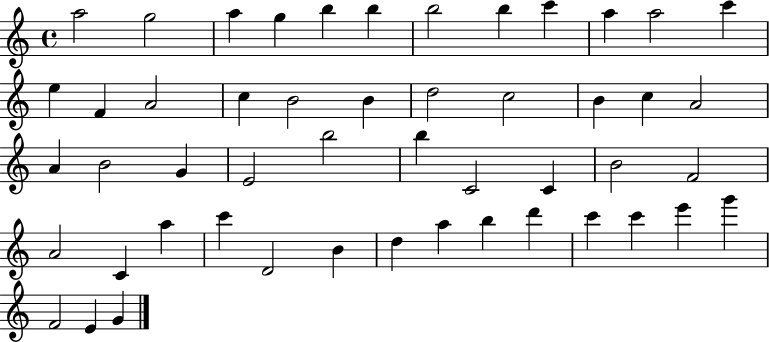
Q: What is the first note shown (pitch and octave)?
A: A5